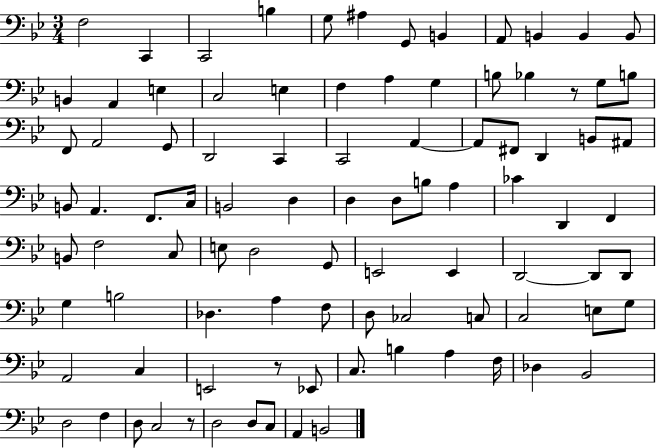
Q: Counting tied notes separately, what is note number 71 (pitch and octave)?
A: G3